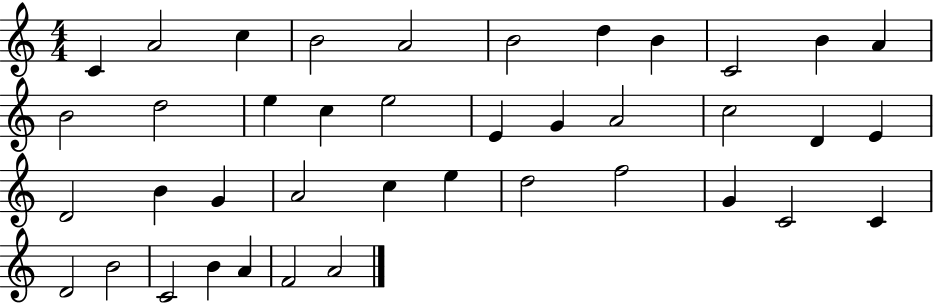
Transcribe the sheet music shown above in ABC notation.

X:1
T:
M:4/4
L:1/8
K:C
C2 A4 c2 | B4 A4 | B4 d2 B2 | C4 B2 A2 |
B4 d4 | e2 c2 e4 | E2 G2 A4 | c4 D2 E2 |
D4 B2 G2 | A4 c2 e2 | d4 f4 | G2 C4 C2 |
D4 B4 | C4 B2 A2 | F4 A4 |]